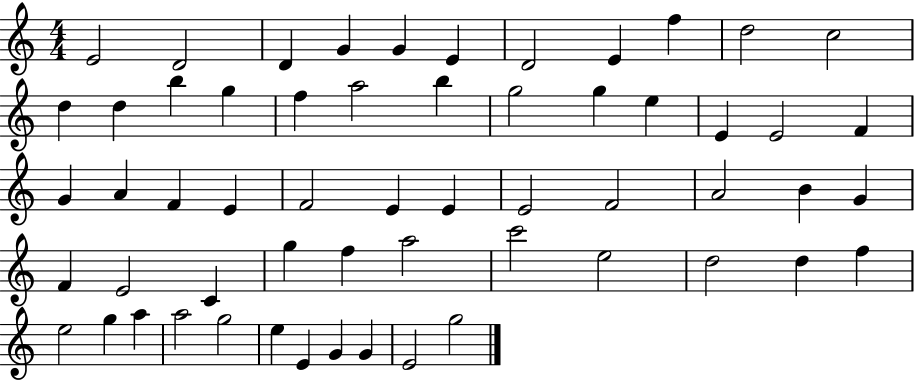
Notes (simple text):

E4/h D4/h D4/q G4/q G4/q E4/q D4/h E4/q F5/q D5/h C5/h D5/q D5/q B5/q G5/q F5/q A5/h B5/q G5/h G5/q E5/q E4/q E4/h F4/q G4/q A4/q F4/q E4/q F4/h E4/q E4/q E4/h F4/h A4/h B4/q G4/q F4/q E4/h C4/q G5/q F5/q A5/h C6/h E5/h D5/h D5/q F5/q E5/h G5/q A5/q A5/h G5/h E5/q E4/q G4/q G4/q E4/h G5/h